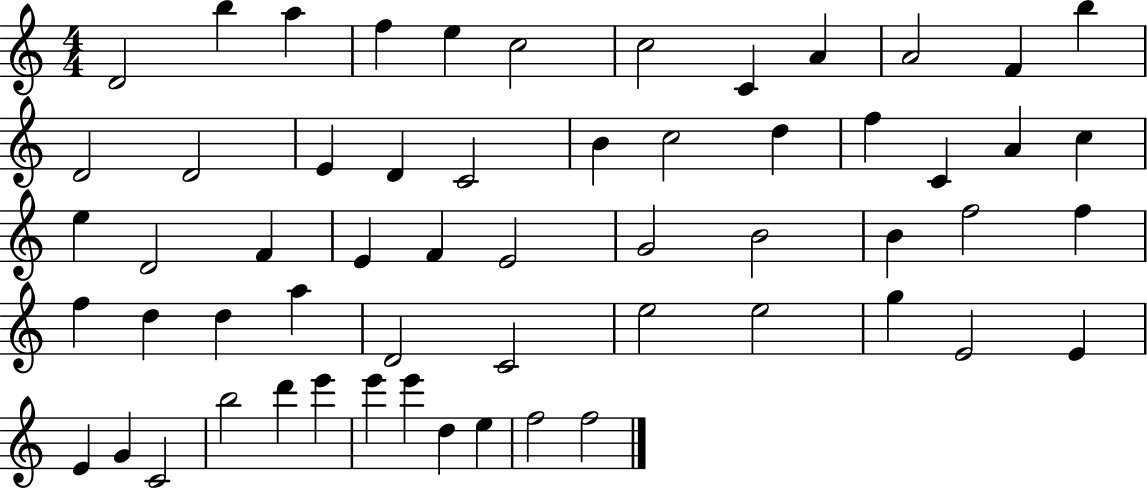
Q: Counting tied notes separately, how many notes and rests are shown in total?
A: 58